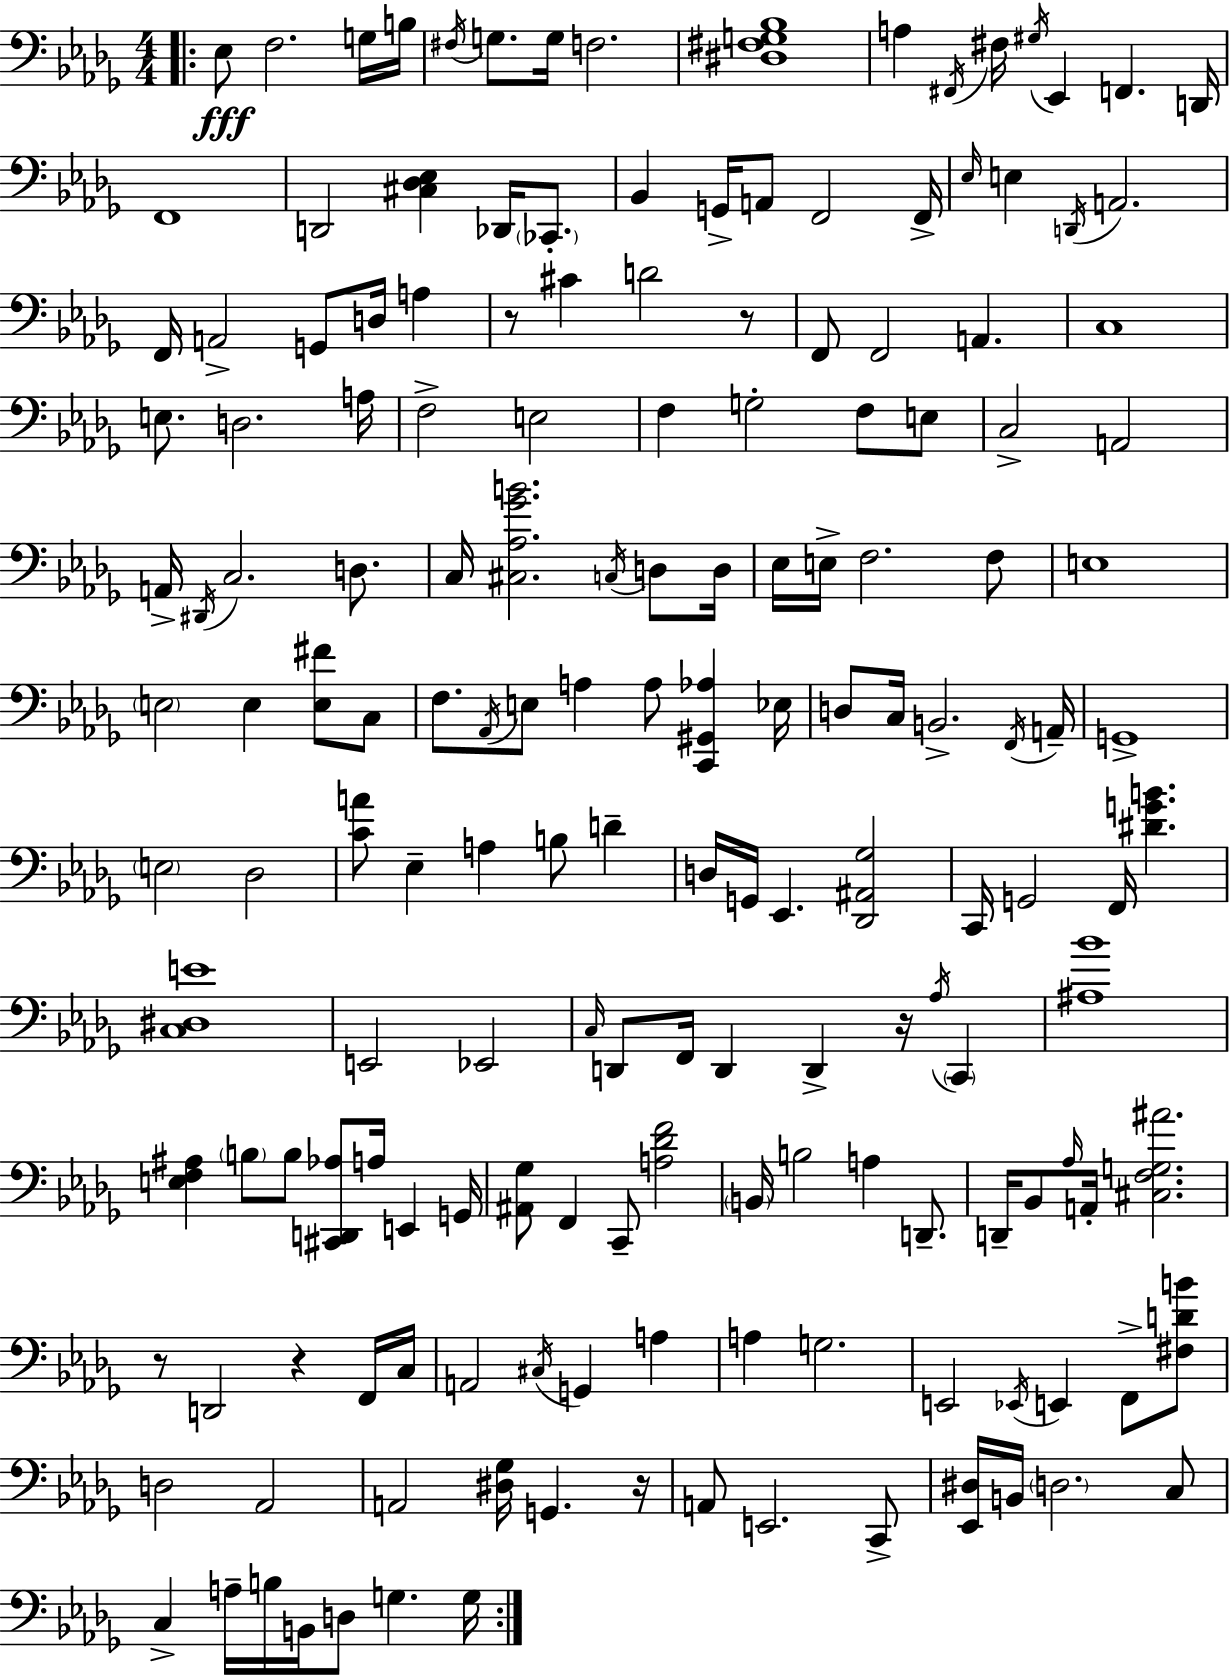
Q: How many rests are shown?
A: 6